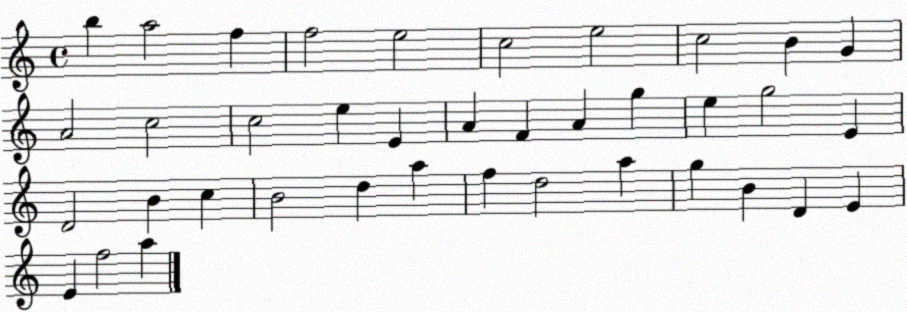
X:1
T:
M:C
L:1/8
K:C
b2 a4 f2 | f4 e4 | c4 e4 | c4 B2 G2 |
A4 c4 | c4 e2 E2 | A2 F2 A2 g2 | e2 g4 E2 |
D4 B2 c2 | B4 d2 a2 | f2 d4 a2 | g2 B2 D2 E2 |
E2 f4 a2 |]